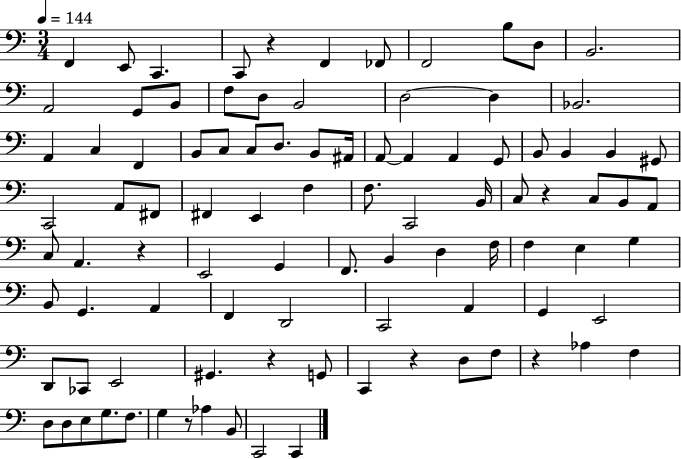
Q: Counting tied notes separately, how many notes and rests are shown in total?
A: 96